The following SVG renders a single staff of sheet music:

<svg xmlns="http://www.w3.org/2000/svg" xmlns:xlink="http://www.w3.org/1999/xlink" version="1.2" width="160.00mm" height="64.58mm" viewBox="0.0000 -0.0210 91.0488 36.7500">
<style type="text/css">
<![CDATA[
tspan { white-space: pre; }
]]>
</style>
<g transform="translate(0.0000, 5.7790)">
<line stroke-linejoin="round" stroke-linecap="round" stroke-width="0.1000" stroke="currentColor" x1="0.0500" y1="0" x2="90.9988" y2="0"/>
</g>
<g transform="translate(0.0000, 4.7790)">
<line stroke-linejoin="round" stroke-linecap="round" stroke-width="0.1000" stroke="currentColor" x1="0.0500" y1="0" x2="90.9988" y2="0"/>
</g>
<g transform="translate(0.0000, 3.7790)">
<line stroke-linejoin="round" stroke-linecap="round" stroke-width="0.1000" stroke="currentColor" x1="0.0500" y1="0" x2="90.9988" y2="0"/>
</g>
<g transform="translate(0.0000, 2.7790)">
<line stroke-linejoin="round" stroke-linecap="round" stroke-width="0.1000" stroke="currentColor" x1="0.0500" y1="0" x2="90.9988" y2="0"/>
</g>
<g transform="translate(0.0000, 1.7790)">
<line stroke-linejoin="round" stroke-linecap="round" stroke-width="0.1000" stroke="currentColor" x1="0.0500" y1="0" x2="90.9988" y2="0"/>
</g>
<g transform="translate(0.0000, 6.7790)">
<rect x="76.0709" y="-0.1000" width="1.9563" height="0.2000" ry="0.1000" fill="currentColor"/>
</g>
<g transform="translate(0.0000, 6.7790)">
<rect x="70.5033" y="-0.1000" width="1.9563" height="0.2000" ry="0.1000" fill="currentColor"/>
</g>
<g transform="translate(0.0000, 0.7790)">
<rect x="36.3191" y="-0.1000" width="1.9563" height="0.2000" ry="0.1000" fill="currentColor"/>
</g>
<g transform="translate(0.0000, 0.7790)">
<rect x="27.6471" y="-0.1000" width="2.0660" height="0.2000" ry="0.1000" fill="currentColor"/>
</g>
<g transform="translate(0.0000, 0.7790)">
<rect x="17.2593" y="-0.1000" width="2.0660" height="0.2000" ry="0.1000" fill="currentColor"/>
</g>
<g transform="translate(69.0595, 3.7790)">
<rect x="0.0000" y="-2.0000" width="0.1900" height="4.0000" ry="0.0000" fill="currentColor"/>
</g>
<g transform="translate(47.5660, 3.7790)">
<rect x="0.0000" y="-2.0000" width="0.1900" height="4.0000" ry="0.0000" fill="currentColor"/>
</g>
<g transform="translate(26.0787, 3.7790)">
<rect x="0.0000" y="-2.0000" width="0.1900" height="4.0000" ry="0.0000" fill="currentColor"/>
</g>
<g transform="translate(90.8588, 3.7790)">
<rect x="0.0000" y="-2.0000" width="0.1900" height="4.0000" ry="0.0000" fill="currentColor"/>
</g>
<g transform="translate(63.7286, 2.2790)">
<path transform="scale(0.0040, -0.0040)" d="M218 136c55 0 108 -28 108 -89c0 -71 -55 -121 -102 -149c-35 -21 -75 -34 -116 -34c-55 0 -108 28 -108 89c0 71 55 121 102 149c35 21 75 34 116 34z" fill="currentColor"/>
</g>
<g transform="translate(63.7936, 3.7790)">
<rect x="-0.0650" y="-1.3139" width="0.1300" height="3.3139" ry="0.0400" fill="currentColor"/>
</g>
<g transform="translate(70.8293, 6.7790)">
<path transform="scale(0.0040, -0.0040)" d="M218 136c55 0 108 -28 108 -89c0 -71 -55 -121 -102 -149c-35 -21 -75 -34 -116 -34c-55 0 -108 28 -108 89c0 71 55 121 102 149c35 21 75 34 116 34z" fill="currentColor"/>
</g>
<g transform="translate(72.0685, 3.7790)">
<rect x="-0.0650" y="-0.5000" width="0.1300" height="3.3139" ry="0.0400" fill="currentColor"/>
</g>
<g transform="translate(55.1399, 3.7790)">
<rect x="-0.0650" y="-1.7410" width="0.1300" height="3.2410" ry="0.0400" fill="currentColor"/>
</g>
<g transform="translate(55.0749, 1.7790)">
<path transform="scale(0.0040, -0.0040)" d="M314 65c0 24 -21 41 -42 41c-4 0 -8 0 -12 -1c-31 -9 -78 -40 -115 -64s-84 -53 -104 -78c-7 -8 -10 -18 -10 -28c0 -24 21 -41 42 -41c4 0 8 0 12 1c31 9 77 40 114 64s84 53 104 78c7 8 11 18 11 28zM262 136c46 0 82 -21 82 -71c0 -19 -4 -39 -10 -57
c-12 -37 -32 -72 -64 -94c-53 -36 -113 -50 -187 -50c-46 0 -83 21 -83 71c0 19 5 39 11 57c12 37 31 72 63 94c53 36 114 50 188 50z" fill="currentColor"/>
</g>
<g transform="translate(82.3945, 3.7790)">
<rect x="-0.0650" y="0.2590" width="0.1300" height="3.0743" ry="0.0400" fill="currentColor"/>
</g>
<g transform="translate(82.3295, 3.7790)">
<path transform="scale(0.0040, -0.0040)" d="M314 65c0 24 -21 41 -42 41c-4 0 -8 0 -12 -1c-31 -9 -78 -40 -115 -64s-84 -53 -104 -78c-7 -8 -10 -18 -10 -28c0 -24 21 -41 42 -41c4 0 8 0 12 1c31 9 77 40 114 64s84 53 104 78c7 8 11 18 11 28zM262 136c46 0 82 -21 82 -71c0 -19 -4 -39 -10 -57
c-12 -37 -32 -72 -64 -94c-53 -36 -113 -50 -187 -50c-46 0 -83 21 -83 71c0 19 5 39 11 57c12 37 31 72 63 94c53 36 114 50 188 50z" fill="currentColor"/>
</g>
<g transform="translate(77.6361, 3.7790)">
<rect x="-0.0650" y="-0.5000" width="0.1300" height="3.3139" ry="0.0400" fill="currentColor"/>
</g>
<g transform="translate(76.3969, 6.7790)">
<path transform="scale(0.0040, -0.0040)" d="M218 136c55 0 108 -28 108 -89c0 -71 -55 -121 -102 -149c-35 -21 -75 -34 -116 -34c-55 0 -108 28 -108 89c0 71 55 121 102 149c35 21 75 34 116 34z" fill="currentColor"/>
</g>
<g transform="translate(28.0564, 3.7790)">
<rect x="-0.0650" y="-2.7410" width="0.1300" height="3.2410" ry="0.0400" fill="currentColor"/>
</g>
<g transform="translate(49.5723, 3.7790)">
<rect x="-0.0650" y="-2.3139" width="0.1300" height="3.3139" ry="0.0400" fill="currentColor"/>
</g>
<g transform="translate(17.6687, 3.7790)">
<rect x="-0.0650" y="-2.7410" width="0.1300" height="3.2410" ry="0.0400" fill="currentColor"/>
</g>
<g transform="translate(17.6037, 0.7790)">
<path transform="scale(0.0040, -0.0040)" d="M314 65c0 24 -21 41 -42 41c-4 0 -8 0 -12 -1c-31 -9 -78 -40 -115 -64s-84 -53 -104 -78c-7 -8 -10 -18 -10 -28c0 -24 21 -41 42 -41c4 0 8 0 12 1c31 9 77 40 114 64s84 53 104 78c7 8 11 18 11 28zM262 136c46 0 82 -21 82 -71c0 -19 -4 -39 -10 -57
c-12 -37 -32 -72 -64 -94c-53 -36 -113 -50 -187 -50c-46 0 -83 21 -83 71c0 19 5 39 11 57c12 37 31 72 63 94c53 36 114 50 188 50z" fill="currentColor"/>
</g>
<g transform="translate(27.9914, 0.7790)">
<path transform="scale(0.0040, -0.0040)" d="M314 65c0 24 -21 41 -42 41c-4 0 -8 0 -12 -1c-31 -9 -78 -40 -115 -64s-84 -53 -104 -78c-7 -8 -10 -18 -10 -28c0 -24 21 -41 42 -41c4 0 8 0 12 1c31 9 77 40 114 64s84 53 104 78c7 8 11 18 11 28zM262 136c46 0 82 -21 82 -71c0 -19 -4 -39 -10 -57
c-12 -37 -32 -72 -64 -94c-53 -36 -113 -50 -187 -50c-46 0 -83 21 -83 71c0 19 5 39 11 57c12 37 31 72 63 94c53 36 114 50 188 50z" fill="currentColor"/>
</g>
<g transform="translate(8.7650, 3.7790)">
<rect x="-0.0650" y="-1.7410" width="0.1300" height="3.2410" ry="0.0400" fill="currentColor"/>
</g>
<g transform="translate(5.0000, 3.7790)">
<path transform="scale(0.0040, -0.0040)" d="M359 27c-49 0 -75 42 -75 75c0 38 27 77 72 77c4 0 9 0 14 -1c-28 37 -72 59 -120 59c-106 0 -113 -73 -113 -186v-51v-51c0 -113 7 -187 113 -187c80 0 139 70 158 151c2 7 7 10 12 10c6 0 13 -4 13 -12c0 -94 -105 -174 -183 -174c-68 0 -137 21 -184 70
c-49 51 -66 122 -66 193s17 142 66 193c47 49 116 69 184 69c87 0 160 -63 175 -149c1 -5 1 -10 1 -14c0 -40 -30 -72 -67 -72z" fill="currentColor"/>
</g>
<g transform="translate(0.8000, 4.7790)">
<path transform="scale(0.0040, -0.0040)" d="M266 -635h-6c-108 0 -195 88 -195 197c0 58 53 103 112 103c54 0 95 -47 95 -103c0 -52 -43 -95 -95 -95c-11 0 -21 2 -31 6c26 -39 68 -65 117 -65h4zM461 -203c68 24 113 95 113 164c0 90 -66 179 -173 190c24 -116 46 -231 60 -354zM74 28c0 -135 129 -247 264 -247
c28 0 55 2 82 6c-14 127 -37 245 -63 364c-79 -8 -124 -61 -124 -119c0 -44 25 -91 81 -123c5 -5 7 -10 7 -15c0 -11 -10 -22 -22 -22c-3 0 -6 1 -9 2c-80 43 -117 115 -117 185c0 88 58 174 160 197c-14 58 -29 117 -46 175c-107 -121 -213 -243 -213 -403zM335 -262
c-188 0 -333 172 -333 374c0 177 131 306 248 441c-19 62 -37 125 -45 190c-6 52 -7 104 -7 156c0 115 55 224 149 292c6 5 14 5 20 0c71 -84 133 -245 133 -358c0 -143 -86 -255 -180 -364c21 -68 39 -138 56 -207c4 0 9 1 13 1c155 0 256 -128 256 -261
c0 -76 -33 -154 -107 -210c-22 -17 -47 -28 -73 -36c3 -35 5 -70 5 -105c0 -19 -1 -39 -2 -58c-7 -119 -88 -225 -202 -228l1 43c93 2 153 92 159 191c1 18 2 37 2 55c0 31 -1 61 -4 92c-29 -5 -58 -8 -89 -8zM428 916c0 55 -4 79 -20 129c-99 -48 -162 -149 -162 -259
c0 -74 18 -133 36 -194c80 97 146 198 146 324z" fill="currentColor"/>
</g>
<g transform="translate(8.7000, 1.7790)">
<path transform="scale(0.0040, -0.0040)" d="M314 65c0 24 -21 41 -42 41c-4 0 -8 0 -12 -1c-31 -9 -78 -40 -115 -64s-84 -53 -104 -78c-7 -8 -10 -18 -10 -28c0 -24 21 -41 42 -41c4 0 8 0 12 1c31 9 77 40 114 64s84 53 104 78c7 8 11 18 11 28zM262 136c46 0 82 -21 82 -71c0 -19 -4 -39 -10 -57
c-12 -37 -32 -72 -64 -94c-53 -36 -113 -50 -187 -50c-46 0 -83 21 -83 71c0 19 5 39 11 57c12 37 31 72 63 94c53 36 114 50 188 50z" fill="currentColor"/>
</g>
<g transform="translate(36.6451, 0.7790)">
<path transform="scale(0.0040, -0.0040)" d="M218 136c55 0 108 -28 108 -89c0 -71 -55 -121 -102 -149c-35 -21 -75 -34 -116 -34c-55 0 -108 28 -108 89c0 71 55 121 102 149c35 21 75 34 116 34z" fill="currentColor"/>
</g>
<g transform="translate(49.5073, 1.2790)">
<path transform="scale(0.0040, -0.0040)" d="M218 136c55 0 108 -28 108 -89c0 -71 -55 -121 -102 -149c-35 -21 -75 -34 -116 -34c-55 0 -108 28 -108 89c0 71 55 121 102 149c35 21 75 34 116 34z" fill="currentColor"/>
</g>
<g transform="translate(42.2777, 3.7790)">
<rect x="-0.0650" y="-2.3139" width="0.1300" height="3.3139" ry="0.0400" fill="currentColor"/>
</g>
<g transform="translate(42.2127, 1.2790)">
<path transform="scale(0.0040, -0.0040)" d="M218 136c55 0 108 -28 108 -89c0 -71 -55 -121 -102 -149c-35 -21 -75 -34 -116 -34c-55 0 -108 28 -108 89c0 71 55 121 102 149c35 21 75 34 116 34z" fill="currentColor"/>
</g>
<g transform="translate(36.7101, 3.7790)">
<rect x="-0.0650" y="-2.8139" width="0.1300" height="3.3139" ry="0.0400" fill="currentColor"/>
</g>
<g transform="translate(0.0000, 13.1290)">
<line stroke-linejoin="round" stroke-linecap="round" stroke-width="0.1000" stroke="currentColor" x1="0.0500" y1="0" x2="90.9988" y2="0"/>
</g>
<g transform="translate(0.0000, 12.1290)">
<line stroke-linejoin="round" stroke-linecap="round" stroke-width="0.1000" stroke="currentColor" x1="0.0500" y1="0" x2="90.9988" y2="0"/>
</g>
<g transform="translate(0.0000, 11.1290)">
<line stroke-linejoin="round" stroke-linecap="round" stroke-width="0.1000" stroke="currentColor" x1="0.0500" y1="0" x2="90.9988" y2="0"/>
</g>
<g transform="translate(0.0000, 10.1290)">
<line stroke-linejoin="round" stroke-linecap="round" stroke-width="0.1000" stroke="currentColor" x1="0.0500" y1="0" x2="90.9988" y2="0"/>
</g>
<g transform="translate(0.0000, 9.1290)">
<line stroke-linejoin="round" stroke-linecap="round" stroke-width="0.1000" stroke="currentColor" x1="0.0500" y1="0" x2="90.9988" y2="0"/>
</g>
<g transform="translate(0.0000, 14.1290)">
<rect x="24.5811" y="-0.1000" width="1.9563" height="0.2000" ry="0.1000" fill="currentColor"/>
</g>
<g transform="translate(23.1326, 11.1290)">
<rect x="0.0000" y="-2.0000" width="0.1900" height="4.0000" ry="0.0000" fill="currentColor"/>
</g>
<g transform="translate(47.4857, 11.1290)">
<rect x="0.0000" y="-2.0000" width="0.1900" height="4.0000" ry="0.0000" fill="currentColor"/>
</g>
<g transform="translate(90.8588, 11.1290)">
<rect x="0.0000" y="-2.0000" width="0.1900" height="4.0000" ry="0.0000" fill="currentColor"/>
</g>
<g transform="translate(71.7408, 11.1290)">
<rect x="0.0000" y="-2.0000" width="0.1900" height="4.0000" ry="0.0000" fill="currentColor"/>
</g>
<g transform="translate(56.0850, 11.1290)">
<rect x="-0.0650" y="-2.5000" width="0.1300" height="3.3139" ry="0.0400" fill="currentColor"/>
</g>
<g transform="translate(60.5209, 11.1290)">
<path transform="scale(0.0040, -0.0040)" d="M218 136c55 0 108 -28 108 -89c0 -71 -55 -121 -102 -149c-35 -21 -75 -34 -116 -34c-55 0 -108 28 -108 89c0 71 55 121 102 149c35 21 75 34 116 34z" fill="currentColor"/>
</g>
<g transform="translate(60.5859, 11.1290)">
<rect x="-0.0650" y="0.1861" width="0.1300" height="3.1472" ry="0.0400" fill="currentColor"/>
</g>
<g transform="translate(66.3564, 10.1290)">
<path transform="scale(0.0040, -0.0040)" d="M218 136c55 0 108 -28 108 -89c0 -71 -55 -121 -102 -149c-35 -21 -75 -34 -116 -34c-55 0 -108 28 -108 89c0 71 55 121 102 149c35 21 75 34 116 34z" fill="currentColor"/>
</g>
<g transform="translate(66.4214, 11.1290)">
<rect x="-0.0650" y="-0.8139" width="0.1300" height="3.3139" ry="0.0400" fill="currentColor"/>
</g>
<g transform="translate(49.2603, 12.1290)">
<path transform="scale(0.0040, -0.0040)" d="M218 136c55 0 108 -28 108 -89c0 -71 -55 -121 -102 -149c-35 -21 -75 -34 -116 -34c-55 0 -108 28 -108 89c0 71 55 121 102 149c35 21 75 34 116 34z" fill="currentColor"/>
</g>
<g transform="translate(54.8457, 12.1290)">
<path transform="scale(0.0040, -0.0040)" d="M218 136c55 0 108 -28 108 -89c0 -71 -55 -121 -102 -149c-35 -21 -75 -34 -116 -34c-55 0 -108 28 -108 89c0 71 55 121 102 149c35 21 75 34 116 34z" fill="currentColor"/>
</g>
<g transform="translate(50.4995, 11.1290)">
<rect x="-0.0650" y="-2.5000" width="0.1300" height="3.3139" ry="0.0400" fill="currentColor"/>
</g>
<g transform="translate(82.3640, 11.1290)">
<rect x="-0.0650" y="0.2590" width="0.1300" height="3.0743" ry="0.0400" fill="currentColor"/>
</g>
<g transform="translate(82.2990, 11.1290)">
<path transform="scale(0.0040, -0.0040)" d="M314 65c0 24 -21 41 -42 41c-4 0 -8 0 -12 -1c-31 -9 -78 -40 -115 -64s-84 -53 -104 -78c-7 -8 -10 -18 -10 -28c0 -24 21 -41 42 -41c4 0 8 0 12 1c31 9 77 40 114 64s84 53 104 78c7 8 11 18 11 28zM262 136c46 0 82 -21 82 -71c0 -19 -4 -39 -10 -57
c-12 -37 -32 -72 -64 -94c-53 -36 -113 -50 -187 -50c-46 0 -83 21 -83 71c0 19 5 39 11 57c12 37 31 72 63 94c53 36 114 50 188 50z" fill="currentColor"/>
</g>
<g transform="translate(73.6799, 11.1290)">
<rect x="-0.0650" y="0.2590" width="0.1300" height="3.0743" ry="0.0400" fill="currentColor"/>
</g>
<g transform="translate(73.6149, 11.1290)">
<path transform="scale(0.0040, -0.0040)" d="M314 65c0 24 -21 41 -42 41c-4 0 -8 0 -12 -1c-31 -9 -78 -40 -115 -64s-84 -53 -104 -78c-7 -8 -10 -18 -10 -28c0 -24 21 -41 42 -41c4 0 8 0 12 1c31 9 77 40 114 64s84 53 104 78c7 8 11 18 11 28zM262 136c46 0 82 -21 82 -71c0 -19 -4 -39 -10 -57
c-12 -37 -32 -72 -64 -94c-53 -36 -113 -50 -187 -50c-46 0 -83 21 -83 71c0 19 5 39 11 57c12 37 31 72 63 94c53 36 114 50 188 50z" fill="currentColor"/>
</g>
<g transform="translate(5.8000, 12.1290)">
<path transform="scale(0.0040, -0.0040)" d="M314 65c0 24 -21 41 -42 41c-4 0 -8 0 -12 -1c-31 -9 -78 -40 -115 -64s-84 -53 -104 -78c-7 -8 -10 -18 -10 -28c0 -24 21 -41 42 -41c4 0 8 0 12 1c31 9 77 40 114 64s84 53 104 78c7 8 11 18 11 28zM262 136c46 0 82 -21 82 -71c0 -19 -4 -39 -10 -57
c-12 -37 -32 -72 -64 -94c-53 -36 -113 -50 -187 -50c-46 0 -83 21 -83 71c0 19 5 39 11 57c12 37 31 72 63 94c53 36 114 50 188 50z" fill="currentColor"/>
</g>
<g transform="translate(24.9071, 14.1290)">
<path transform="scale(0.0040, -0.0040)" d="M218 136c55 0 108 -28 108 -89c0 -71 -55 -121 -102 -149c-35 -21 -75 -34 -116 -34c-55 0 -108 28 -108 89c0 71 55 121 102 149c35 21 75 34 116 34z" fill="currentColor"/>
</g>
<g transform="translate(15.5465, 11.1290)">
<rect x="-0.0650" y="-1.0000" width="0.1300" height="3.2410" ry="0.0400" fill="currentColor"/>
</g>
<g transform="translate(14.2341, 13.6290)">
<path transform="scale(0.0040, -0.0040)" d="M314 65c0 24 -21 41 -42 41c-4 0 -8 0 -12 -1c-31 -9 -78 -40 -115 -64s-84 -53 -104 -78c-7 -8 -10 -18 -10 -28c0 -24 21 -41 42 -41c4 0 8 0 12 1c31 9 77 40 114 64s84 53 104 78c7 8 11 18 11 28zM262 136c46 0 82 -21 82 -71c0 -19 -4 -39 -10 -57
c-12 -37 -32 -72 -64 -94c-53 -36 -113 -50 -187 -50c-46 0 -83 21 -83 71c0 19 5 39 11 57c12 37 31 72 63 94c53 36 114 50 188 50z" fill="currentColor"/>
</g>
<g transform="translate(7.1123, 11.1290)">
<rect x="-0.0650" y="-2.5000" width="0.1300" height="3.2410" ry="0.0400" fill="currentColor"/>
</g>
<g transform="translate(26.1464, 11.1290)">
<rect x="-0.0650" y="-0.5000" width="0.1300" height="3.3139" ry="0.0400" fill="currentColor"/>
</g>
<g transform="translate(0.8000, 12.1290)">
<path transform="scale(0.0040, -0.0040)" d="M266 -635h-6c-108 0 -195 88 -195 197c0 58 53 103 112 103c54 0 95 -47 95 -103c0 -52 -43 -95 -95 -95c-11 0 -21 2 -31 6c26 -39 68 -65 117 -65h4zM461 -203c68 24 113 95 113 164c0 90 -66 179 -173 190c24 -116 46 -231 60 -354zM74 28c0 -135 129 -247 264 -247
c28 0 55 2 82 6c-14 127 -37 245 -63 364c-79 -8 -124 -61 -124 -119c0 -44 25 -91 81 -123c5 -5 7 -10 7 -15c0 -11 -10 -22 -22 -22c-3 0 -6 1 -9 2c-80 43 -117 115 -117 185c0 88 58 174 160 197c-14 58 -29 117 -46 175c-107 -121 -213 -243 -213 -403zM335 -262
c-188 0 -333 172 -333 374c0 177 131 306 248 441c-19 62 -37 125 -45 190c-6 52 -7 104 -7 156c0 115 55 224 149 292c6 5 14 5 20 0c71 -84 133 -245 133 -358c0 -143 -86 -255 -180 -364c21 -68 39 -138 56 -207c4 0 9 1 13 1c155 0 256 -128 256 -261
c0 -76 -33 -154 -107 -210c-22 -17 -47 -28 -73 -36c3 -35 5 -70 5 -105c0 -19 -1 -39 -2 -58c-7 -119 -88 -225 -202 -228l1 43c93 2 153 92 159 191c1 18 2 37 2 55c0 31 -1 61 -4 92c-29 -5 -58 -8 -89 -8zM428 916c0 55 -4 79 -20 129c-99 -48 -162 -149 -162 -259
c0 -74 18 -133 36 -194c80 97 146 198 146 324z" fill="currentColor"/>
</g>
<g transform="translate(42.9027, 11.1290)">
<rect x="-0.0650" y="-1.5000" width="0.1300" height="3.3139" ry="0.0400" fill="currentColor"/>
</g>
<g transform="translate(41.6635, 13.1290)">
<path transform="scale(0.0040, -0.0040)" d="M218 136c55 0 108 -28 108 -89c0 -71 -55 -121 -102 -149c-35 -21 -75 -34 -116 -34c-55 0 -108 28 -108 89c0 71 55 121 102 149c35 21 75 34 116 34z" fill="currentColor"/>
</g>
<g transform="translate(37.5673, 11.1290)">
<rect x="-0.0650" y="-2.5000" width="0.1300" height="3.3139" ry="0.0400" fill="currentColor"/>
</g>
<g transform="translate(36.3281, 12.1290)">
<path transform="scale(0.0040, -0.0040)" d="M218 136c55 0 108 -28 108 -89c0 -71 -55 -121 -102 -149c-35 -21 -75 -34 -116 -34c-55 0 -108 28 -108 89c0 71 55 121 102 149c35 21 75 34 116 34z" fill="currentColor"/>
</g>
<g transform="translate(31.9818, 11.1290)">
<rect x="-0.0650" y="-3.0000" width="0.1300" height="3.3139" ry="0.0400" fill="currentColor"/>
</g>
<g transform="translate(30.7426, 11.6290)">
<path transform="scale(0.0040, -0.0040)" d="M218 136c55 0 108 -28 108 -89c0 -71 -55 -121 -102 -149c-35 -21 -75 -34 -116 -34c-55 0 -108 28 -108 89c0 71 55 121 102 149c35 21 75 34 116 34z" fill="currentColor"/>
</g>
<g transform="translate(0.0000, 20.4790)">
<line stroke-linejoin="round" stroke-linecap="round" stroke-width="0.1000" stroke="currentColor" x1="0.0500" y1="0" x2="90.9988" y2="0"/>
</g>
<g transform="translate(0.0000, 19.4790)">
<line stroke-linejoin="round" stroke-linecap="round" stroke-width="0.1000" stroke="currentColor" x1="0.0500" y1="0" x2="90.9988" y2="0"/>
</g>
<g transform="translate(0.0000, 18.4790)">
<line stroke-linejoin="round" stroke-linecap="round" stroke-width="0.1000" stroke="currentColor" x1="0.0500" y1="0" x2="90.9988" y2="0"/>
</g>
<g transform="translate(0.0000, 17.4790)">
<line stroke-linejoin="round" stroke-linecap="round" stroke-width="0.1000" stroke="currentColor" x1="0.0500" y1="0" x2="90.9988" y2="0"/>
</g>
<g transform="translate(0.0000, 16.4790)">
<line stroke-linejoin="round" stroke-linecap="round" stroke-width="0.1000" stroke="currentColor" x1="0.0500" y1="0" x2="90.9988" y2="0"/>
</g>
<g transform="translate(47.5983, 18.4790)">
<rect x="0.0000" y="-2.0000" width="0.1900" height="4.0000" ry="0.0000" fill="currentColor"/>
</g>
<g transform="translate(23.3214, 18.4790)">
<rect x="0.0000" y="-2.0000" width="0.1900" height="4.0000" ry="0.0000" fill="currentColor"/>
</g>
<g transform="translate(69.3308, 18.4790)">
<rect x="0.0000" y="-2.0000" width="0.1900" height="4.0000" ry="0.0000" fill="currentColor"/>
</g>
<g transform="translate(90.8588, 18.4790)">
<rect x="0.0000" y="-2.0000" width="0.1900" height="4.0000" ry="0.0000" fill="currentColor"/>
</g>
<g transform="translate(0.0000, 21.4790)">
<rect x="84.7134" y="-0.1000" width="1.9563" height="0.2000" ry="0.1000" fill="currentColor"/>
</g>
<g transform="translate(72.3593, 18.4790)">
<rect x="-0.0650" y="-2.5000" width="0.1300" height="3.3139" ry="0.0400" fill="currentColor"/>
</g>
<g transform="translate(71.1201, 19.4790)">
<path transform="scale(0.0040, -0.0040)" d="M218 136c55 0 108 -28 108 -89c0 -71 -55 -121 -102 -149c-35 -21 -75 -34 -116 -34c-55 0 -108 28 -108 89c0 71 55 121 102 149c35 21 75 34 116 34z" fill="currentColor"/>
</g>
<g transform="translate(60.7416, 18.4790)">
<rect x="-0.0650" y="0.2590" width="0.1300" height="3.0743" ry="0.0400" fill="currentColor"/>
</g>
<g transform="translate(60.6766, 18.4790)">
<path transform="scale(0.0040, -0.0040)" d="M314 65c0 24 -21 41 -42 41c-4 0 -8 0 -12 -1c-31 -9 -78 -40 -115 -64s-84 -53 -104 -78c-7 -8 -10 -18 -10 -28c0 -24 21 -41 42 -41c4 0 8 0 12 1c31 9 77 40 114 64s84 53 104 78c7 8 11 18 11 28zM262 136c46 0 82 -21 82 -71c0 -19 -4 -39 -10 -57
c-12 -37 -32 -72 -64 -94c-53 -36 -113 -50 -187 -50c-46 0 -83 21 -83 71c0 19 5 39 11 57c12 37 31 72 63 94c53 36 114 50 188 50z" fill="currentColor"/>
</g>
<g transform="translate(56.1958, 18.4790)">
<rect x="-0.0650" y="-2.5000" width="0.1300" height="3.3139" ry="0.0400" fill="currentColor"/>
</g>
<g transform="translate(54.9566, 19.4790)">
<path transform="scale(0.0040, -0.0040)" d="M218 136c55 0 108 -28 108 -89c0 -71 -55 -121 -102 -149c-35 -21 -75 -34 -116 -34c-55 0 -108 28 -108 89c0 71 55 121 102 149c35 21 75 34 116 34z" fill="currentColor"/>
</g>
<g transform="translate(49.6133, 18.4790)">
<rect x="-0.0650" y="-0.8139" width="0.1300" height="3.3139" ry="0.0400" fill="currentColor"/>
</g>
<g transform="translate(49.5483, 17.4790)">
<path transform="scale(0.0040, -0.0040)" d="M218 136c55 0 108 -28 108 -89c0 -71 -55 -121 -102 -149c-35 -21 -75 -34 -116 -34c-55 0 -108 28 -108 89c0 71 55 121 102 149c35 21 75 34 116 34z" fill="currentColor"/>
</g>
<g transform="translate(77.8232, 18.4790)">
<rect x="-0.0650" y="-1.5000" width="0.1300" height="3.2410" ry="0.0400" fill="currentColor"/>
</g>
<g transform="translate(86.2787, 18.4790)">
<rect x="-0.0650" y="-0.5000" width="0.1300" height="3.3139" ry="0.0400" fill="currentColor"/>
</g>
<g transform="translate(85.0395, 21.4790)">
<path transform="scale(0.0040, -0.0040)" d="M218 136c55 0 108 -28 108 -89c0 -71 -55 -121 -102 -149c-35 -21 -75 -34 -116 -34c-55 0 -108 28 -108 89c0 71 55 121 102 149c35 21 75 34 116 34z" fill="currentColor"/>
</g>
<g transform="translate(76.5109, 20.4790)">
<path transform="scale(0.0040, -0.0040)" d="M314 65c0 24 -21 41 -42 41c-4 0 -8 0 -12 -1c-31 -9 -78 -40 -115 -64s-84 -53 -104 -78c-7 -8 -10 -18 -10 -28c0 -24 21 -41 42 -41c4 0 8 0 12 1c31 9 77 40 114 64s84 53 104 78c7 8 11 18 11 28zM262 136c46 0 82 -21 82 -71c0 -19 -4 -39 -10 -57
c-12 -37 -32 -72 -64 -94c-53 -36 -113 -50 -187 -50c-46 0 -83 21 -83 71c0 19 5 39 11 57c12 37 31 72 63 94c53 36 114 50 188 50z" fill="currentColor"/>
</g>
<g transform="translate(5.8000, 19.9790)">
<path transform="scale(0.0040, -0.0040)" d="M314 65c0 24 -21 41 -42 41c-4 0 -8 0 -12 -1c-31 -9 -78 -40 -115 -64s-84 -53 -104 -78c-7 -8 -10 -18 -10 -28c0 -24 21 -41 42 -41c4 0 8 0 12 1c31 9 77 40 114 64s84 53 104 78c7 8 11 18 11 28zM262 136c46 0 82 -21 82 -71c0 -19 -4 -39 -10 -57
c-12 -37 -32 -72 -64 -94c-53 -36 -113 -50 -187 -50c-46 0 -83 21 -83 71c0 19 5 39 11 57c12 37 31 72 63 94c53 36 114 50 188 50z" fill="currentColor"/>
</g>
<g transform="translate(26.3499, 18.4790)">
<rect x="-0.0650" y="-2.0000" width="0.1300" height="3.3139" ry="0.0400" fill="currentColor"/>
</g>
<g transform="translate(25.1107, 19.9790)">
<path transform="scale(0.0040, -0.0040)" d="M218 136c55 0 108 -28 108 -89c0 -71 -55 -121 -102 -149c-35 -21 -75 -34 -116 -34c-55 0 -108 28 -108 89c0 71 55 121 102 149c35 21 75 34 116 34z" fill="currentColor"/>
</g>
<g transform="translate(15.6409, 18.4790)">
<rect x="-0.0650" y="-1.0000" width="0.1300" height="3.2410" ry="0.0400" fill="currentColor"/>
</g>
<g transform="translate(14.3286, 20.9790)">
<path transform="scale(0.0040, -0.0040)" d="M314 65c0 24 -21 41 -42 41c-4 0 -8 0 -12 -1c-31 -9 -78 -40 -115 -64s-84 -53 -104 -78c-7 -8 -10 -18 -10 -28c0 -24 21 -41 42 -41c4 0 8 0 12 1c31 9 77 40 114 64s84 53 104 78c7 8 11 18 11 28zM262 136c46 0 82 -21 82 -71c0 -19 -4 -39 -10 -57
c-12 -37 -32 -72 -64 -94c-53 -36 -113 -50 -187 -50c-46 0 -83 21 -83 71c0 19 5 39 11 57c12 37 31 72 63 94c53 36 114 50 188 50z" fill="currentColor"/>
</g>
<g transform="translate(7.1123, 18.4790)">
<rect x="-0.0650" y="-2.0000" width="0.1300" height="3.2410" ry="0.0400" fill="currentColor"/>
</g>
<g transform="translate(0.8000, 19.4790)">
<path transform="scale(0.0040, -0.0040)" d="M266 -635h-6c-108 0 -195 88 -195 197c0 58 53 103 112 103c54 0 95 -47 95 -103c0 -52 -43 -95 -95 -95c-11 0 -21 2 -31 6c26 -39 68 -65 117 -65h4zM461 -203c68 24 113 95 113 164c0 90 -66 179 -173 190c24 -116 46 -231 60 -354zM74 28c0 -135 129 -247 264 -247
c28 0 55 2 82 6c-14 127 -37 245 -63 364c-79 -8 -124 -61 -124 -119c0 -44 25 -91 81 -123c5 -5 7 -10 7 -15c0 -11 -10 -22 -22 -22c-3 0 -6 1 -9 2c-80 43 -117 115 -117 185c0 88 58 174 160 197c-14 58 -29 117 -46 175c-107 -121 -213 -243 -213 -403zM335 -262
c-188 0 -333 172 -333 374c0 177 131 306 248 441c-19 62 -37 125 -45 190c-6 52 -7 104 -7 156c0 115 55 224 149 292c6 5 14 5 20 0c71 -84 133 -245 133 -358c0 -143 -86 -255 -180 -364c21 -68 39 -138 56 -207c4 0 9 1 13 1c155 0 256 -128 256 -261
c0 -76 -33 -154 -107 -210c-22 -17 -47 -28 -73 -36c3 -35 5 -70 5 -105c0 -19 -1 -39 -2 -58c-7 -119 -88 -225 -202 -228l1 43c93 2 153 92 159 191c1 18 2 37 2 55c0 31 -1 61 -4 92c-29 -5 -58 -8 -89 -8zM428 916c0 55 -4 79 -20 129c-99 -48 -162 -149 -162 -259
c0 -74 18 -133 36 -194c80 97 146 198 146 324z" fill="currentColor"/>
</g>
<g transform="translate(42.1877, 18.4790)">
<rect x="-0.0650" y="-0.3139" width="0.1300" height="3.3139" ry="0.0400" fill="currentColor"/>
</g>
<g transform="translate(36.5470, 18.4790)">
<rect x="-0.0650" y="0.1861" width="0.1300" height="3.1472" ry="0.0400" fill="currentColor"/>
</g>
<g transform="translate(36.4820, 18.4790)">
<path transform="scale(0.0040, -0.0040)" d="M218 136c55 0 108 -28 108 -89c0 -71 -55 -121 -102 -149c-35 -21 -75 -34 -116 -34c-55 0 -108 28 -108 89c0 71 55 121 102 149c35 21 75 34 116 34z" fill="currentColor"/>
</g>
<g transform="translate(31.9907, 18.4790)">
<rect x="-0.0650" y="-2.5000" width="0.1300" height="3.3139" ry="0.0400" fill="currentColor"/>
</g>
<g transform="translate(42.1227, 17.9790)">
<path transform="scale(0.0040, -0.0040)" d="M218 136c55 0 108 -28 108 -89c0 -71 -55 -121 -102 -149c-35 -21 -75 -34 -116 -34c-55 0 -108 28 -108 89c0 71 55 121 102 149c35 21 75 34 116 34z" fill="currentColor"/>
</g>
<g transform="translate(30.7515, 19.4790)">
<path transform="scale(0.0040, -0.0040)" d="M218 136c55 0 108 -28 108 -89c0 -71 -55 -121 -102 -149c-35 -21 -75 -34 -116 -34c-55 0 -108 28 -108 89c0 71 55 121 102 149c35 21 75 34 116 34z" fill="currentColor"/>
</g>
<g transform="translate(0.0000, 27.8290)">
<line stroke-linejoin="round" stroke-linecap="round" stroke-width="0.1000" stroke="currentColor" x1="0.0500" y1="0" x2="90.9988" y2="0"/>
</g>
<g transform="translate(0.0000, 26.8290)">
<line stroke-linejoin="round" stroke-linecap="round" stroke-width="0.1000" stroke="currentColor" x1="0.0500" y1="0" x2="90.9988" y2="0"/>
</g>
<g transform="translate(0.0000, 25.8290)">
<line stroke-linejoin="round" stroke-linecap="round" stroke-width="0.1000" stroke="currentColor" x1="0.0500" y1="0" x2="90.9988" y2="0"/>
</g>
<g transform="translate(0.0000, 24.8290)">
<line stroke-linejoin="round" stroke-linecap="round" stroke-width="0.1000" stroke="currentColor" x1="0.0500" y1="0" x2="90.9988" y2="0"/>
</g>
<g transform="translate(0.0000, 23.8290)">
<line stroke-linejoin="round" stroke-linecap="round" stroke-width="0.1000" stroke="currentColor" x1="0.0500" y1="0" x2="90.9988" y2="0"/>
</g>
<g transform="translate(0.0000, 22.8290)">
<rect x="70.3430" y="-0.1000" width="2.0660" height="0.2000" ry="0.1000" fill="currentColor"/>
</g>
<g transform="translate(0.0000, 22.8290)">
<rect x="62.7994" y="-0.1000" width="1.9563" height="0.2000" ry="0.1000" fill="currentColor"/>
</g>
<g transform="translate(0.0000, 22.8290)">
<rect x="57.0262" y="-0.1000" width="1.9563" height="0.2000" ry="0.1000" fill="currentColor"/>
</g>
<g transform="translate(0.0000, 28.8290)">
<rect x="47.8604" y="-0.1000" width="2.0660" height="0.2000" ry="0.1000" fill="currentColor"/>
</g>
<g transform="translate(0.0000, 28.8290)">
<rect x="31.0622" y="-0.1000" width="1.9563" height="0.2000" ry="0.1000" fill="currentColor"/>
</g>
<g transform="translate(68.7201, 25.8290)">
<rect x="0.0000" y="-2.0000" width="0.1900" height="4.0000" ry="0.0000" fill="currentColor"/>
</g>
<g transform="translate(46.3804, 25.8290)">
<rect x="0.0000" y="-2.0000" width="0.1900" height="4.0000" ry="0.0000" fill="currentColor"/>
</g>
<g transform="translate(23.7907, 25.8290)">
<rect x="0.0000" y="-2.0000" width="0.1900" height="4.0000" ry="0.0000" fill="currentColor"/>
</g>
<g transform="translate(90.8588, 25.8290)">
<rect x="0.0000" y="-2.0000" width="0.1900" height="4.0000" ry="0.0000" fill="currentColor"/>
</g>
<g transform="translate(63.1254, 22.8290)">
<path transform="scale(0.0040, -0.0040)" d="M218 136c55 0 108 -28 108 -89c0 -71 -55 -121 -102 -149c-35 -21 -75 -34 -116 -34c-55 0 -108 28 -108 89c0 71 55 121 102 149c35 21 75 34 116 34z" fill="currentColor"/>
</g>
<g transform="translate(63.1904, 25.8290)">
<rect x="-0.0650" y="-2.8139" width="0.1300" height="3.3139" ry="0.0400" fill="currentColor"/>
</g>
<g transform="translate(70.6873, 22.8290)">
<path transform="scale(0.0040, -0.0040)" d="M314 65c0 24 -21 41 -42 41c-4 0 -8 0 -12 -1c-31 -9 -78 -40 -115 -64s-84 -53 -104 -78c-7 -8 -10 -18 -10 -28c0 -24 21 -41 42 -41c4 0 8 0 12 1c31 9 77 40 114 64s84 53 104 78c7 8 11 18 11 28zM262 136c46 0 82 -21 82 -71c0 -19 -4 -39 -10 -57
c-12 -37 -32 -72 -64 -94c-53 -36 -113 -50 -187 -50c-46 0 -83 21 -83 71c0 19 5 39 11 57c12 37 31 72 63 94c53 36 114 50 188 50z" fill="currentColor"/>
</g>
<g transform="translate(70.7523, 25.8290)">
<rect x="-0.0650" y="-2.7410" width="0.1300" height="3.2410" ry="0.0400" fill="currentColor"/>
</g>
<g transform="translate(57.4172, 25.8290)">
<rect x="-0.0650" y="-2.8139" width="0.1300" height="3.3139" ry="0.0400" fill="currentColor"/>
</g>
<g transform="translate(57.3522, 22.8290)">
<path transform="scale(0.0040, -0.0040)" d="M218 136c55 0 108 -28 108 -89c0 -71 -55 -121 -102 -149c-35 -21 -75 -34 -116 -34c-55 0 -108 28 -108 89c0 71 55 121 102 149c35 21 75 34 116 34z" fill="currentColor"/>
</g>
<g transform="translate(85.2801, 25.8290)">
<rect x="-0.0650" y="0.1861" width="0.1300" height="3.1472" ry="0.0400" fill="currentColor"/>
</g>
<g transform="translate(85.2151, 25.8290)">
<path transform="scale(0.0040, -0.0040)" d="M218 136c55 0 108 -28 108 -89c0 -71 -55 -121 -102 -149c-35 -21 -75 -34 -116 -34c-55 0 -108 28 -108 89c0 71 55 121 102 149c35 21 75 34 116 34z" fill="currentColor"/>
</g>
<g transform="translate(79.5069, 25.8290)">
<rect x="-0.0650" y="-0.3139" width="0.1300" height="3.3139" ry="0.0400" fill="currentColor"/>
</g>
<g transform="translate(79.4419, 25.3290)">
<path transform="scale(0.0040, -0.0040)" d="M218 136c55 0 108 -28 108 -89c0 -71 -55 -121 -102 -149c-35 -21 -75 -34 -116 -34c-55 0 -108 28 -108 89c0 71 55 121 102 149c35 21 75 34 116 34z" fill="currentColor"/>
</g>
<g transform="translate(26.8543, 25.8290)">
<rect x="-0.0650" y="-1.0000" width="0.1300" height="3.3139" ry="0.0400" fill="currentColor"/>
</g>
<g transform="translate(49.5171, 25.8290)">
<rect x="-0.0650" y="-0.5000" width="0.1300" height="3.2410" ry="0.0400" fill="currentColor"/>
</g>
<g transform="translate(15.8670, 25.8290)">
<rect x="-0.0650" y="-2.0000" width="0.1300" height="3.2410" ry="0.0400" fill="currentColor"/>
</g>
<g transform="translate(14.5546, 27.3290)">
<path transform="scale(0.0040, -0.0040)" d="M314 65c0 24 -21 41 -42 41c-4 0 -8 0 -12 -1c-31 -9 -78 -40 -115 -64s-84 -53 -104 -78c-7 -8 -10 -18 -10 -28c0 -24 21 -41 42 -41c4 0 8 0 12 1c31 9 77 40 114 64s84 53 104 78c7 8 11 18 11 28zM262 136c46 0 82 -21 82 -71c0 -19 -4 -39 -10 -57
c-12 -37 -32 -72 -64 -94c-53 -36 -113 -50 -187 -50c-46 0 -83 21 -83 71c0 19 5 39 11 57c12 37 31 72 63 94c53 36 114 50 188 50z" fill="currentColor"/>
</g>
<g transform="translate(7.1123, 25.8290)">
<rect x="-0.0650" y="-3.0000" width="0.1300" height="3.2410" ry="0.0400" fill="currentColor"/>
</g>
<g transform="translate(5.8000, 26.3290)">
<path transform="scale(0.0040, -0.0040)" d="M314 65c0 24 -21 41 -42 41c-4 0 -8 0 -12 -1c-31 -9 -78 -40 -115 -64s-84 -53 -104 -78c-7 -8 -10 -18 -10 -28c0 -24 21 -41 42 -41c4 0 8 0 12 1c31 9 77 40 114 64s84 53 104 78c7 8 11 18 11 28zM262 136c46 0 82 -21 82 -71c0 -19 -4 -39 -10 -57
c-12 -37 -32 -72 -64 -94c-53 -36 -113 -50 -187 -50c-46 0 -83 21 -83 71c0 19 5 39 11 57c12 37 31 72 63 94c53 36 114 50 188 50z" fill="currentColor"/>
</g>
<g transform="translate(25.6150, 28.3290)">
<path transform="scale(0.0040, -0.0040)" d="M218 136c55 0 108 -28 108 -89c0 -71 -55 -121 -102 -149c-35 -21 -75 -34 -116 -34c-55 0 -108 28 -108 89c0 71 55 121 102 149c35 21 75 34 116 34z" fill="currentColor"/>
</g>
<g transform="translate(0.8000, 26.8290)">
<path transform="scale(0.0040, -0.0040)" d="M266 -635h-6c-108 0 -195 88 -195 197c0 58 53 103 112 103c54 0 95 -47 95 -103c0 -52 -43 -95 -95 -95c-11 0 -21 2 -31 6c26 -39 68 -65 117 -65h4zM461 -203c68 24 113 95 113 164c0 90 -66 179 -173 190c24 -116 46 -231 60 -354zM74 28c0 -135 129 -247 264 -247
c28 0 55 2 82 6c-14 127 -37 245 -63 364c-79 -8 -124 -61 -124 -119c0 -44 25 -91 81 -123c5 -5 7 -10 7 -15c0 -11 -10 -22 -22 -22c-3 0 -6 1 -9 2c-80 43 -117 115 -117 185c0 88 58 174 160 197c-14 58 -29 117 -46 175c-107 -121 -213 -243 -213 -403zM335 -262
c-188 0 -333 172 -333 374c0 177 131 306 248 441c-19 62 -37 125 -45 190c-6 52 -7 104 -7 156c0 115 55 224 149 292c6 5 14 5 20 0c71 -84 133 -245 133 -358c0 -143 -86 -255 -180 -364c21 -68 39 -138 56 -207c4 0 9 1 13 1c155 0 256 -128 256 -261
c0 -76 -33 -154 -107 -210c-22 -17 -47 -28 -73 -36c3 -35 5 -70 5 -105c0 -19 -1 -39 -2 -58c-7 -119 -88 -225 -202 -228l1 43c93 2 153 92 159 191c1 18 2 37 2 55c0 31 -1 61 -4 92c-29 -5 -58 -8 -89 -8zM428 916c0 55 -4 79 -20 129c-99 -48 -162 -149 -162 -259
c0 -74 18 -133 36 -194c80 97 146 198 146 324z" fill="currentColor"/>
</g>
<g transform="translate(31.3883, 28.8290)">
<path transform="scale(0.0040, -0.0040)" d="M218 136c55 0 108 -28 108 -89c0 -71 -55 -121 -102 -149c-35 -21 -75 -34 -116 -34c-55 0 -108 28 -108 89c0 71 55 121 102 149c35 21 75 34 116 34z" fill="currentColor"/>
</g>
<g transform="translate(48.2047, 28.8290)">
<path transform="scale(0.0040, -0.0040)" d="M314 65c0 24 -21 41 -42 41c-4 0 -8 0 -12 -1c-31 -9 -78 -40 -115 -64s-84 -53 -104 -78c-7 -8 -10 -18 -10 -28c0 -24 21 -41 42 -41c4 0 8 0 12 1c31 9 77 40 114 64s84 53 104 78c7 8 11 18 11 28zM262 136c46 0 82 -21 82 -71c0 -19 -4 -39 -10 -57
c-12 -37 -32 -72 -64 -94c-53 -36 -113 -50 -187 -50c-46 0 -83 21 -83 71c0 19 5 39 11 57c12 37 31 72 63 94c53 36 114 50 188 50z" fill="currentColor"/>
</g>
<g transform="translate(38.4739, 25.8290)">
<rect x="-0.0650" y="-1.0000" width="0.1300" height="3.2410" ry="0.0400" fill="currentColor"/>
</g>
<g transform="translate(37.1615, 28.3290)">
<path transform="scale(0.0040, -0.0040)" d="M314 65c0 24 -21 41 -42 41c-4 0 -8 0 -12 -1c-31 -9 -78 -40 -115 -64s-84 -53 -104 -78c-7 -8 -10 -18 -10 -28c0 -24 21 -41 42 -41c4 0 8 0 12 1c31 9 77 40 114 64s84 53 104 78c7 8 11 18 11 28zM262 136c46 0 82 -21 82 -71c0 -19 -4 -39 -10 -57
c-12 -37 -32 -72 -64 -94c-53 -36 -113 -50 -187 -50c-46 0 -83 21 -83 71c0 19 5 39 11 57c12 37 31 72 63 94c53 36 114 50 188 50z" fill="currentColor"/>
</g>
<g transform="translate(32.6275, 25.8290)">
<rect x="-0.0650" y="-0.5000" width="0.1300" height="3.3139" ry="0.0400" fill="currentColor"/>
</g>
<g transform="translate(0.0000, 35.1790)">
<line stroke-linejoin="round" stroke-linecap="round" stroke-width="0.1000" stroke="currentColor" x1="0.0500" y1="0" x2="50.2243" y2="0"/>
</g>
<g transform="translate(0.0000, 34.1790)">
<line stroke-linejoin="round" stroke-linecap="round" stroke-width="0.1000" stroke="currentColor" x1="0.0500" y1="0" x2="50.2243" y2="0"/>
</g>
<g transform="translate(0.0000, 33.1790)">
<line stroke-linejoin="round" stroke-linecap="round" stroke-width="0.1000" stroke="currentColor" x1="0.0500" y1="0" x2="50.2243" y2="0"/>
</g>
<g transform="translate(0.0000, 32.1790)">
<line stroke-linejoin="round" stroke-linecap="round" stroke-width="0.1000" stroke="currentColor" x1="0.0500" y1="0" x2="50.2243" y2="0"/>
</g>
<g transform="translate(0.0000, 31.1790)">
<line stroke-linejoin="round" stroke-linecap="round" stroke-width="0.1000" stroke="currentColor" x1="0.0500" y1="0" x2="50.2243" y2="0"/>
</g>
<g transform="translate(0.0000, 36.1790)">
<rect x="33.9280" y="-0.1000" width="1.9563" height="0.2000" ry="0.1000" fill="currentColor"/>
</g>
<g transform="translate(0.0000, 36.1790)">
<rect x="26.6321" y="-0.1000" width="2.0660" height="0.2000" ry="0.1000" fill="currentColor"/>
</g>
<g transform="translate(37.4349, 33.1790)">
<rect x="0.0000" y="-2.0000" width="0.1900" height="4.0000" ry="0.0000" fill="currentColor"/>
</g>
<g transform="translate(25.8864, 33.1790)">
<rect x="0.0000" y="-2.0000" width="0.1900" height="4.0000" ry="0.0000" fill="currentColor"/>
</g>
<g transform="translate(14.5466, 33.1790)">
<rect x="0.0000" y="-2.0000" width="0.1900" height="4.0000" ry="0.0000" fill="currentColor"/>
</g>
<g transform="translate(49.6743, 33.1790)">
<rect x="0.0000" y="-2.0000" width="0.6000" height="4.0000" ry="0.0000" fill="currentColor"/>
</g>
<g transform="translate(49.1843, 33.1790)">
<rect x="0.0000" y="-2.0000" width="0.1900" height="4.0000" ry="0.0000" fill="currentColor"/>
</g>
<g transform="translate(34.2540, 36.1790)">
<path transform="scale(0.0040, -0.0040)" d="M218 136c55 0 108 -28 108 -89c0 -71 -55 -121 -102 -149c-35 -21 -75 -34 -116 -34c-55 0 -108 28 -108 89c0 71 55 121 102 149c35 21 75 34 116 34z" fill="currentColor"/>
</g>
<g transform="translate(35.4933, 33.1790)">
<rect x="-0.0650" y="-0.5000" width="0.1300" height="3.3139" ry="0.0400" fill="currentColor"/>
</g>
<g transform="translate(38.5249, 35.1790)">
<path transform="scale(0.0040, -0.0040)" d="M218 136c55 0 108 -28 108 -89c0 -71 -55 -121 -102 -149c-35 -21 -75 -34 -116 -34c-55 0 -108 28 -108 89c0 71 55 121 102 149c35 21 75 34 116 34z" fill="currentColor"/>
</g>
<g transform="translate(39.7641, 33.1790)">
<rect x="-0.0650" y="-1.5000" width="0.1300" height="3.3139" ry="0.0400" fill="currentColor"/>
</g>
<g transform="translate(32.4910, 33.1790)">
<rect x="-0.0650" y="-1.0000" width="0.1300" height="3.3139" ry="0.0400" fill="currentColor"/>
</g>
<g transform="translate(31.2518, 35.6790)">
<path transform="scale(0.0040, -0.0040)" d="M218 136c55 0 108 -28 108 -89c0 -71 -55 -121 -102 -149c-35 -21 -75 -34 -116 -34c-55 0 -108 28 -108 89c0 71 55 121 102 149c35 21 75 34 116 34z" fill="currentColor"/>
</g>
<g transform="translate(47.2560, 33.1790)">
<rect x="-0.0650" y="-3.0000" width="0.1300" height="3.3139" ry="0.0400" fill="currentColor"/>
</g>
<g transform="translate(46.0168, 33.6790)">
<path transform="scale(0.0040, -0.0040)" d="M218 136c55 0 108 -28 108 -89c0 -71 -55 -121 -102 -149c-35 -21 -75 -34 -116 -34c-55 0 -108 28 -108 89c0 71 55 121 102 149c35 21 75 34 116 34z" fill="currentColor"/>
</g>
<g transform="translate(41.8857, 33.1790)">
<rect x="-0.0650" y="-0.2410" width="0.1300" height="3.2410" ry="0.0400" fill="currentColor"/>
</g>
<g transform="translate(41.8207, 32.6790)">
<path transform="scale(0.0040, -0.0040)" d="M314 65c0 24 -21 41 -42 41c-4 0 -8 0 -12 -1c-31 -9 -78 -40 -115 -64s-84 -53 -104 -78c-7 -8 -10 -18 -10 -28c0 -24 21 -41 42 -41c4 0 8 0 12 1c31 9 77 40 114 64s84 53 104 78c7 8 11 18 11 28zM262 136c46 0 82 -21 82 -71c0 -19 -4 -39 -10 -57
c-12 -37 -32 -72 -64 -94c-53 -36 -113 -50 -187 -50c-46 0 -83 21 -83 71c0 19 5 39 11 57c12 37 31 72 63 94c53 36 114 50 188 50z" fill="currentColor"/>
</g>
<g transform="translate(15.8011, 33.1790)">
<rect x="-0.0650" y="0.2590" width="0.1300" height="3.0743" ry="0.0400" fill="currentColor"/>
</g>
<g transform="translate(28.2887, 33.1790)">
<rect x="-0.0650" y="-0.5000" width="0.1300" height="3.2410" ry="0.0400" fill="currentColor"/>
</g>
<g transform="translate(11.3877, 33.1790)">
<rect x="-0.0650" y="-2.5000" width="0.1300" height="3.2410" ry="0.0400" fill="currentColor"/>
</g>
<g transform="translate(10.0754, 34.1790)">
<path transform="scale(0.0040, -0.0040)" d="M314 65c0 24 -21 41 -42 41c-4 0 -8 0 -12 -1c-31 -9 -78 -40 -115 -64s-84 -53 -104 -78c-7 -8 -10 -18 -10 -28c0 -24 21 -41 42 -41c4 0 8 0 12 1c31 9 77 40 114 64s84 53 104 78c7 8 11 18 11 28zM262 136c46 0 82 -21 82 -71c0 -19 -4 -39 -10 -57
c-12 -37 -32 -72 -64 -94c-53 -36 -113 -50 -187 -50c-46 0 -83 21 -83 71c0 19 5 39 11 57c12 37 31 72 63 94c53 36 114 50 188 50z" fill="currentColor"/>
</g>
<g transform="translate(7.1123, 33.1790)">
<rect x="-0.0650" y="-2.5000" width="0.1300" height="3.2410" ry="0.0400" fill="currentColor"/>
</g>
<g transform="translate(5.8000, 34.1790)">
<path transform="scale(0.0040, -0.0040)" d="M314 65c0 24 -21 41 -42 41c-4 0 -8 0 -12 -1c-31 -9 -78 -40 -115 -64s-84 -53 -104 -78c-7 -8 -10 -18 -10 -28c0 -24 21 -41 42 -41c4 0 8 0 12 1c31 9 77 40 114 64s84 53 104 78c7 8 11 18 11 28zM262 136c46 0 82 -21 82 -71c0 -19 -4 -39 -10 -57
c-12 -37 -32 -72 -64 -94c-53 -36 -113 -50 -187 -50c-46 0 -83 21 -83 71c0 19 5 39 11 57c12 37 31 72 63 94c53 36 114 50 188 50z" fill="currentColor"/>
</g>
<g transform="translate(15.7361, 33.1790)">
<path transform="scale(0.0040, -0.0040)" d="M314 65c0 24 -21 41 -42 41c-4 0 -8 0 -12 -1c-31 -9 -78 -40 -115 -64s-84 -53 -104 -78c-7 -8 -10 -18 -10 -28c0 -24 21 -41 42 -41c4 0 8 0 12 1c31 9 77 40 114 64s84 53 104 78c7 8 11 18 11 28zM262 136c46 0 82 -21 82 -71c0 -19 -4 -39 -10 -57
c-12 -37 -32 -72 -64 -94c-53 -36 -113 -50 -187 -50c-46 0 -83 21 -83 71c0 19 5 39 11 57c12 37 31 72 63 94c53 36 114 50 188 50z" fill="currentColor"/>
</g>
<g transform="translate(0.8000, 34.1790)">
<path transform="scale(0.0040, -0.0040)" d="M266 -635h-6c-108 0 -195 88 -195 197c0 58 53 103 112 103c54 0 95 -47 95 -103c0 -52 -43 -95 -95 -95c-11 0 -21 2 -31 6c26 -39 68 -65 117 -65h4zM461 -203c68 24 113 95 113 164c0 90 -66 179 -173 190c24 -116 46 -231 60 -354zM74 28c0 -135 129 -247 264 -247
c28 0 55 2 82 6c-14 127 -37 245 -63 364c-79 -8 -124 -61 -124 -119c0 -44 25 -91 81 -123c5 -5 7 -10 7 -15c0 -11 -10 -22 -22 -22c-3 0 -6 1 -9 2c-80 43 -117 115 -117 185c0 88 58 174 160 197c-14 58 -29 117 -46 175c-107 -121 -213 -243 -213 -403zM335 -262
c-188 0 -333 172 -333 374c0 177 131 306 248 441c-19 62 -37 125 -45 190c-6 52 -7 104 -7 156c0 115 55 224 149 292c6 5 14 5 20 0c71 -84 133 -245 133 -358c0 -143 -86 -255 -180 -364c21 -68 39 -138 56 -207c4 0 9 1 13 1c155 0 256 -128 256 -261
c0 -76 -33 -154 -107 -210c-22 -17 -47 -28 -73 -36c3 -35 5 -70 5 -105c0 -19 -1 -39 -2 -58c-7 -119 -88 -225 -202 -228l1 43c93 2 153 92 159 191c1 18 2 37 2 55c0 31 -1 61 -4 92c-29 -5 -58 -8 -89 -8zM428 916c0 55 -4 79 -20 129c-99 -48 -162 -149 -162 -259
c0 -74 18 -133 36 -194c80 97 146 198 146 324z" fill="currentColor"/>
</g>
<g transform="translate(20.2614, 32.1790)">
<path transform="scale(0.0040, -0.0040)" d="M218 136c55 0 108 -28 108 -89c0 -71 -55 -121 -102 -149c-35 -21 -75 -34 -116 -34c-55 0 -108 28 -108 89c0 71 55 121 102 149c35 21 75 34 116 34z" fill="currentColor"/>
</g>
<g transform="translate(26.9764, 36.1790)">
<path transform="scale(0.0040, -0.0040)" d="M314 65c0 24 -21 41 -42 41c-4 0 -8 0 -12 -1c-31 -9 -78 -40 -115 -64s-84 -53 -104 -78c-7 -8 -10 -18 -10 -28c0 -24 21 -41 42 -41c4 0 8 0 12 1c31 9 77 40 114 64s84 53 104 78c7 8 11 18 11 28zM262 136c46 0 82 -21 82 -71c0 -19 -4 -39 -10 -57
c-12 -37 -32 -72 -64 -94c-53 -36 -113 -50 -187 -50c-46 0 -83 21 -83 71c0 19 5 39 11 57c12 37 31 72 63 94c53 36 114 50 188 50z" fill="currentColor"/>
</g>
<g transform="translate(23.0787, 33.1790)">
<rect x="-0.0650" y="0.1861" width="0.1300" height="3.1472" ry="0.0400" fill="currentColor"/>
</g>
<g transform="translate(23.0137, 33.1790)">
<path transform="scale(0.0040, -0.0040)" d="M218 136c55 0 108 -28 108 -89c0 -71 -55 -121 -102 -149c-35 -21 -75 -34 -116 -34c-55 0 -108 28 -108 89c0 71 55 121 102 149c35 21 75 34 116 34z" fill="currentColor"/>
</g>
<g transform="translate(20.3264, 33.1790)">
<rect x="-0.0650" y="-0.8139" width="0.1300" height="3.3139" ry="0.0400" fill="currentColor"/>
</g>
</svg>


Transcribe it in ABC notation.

X:1
T:
M:C
L:1/8
K:C
f4 a4 | a4 a2 g2 | g2 f4 e2 | C2 C2 B4 |
G4 D4 | C2 A2 G2 E2 | G2 G2 B2 d2 | B4 B4 |
F4 D4 | F2 G2 B2 c2 | d2 G2 B4 | G2 E4 C2 |
A4 F4 | D2 C2 D4 | C4 a2 a2 | a4 c2 B2 |
G4 G4 | B4 d2 B2 | C4 D2 C2 | E2 c4 A2 |]